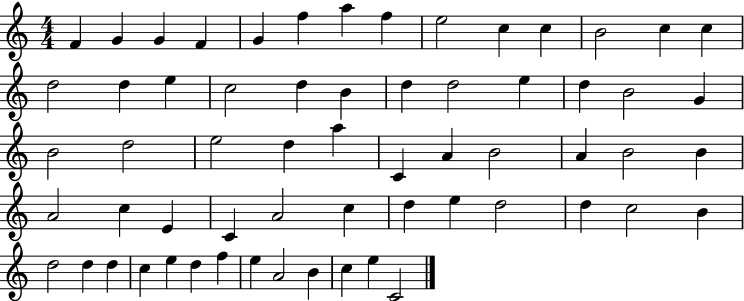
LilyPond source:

{
  \clef treble
  \numericTimeSignature
  \time 4/4
  \key c \major
  f'4 g'4 g'4 f'4 | g'4 f''4 a''4 f''4 | e''2 c''4 c''4 | b'2 c''4 c''4 | \break d''2 d''4 e''4 | c''2 d''4 b'4 | d''4 d''2 e''4 | d''4 b'2 g'4 | \break b'2 d''2 | e''2 d''4 a''4 | c'4 a'4 b'2 | a'4 b'2 b'4 | \break a'2 c''4 e'4 | c'4 a'2 c''4 | d''4 e''4 d''2 | d''4 c''2 b'4 | \break d''2 d''4 d''4 | c''4 e''4 d''4 f''4 | e''4 a'2 b'4 | c''4 e''4 c'2 | \break \bar "|."
}